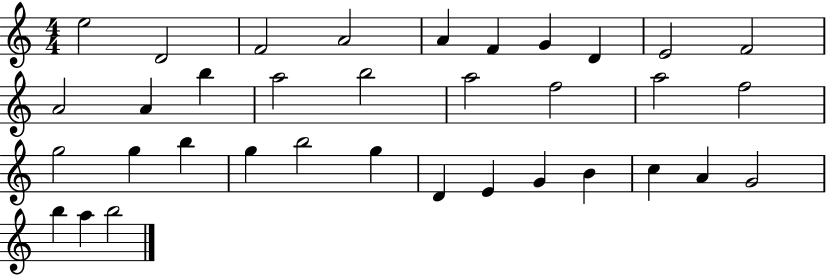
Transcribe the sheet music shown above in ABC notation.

X:1
T:
M:4/4
L:1/8
K:C
e4 D4 | F4 A4 | A2 F2 G2 D2 | E4 F4 |
A4 A2 b2 | a4 b4 | a4 f4 | a4 f4 |
g4 g2 b2 | g2 b4 g2 | D2 E2 G2 B2 | c2 A2 G4 |
b2 a2 b4 |]